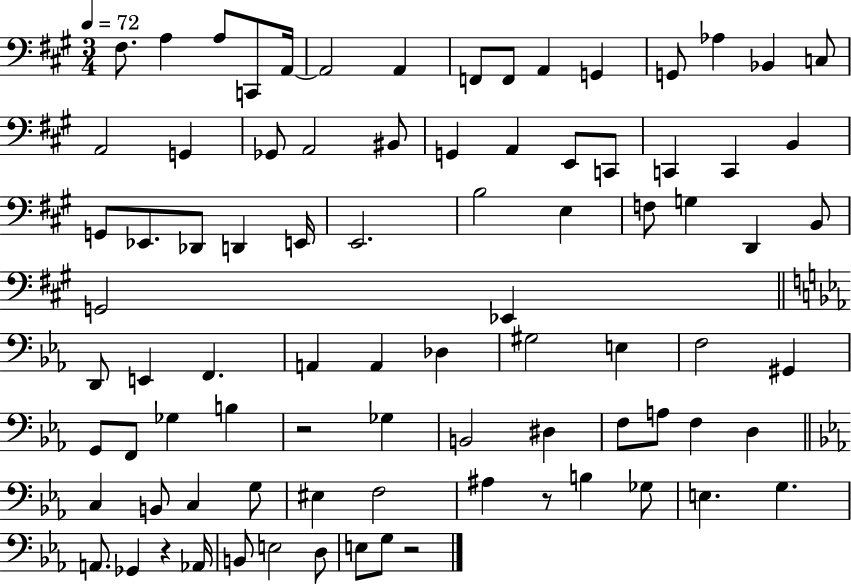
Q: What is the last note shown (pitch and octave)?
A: G3